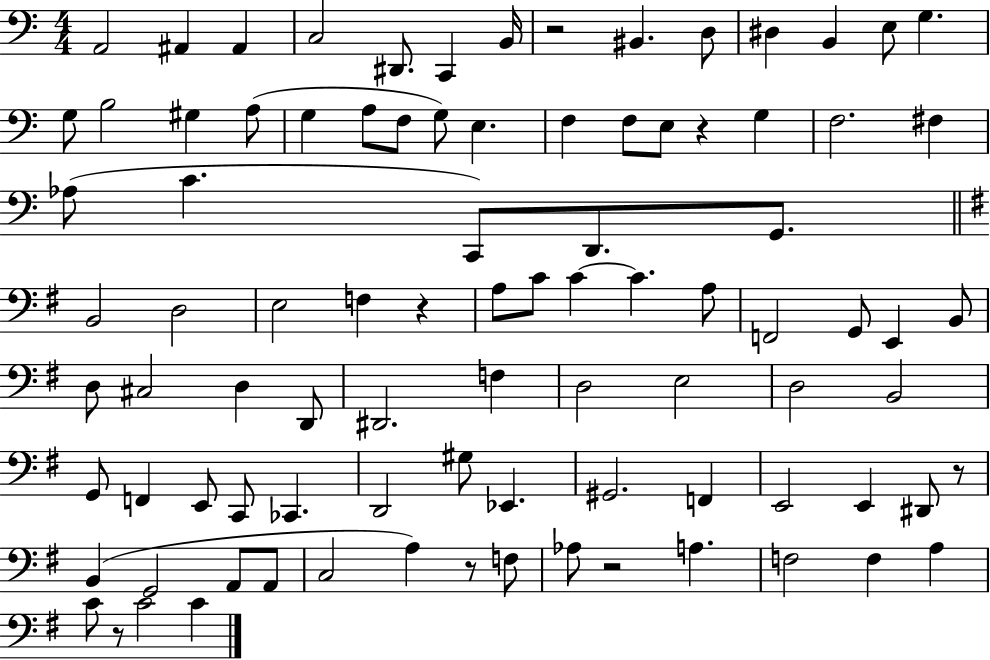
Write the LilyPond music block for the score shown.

{
  \clef bass
  \numericTimeSignature
  \time 4/4
  \key c \major
  a,2 ais,4 ais,4 | c2 dis,8. c,4 b,16 | r2 bis,4. d8 | dis4 b,4 e8 g4. | \break g8 b2 gis4 a8( | g4 a8 f8 g8) e4. | f4 f8 e8 r4 g4 | f2. fis4 | \break aes8( c'4. c,8) d,8. g,8. | \bar "||" \break \key e \minor b,2 d2 | e2 f4 r4 | a8 c'8 c'4~ c'4. a8 | f,2 g,8 e,4 b,8 | \break d8 cis2 d4 d,8 | dis,2. f4 | d2 e2 | d2 b,2 | \break g,8 f,4 e,8 c,8 ces,4. | d,2 gis8 ees,4. | gis,2. f,4 | e,2 e,4 dis,8 r8 | \break b,4( g,2 a,8 a,8 | c2 a4) r8 f8 | aes8 r2 a4. | f2 f4 a4 | \break c'8 r8 c'2 c'4 | \bar "|."
}